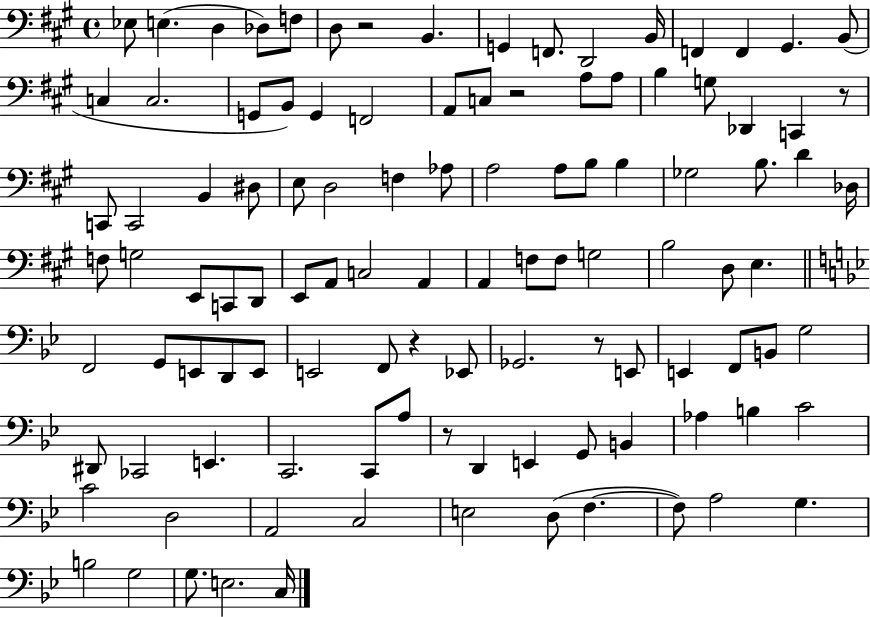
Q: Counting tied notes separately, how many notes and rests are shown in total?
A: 109